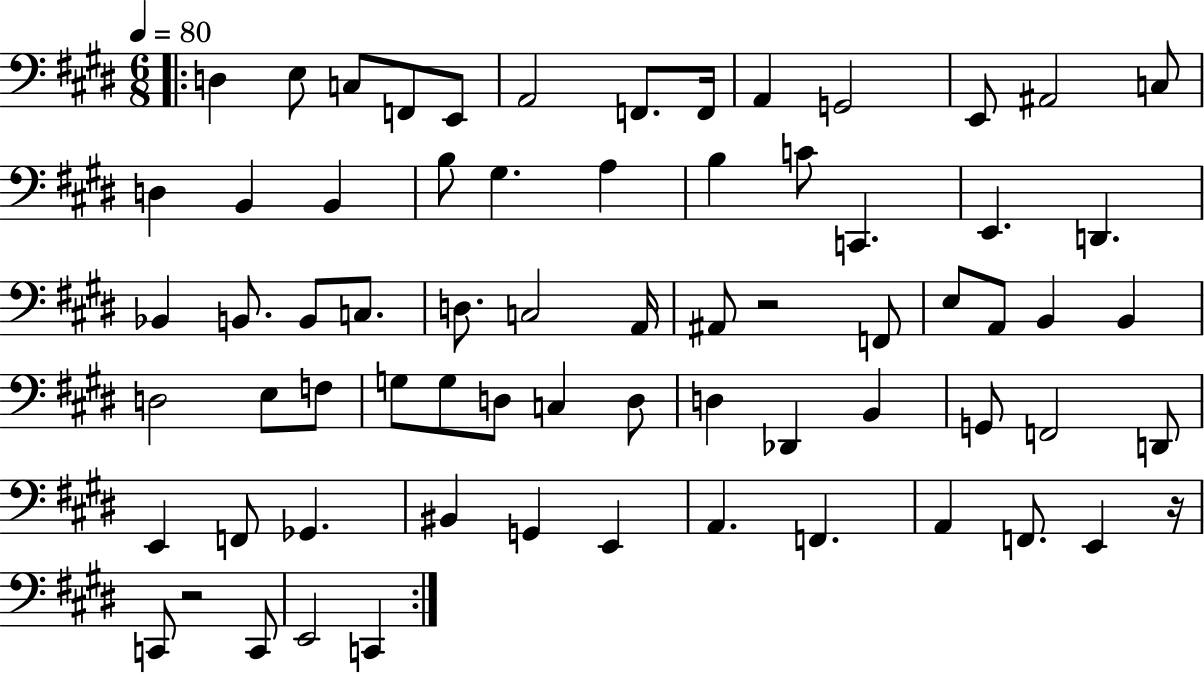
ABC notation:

X:1
T:
M:6/8
L:1/8
Q:1/4=80
K:E clef=bass
|: =D,2 E, =C, =F,, E,, | A,,4 =F,,3/2 =F,,/2 | A,,2 =G,,4 | E,, ^A,,4 =C, |
=D,2 B,,2 B,,2 | B, G,3 A,2 | B,2 =C =C,,3 | E,,3 =D,,3 |
_B,,2 =B,,3/2 =B,, =C,3/2 | =D,3/2 =C,4 A,,/2 | ^A,, z4 =F,, | E, A,, B,,2 B,,2 |
=D,4 E, =F, | =G, =G, =D, =C,2 =D, | =D,2 _D,,2 B,,2 | =G,, =F,,4 =D,, |
E,,2 =F,, _G,,3 | ^B,,2 =G,,2 E,,2 | A,,3 =F,,3 | A,,2 =F,,3/2 E,,2 z/2 |
=C,, z4 =C,, | E,,4 =C,,2 :|